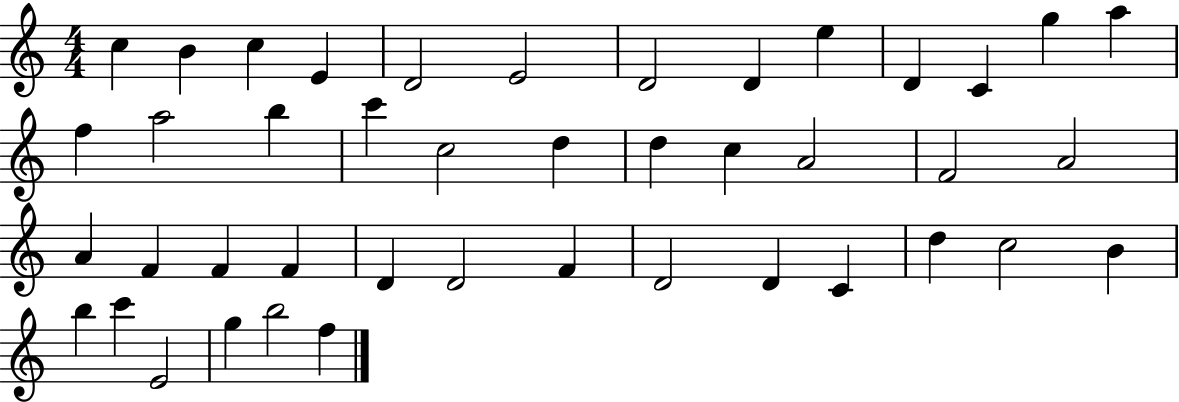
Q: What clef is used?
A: treble